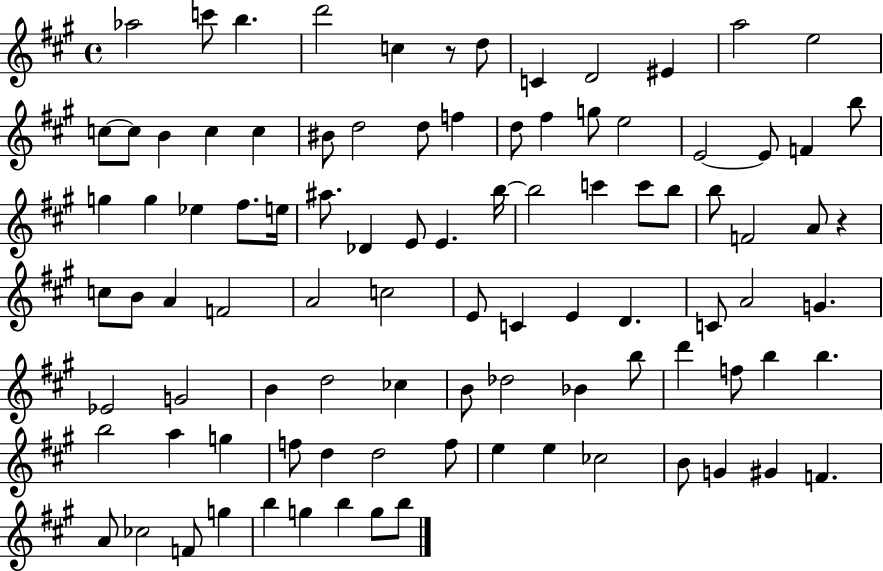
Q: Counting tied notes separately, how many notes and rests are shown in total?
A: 96